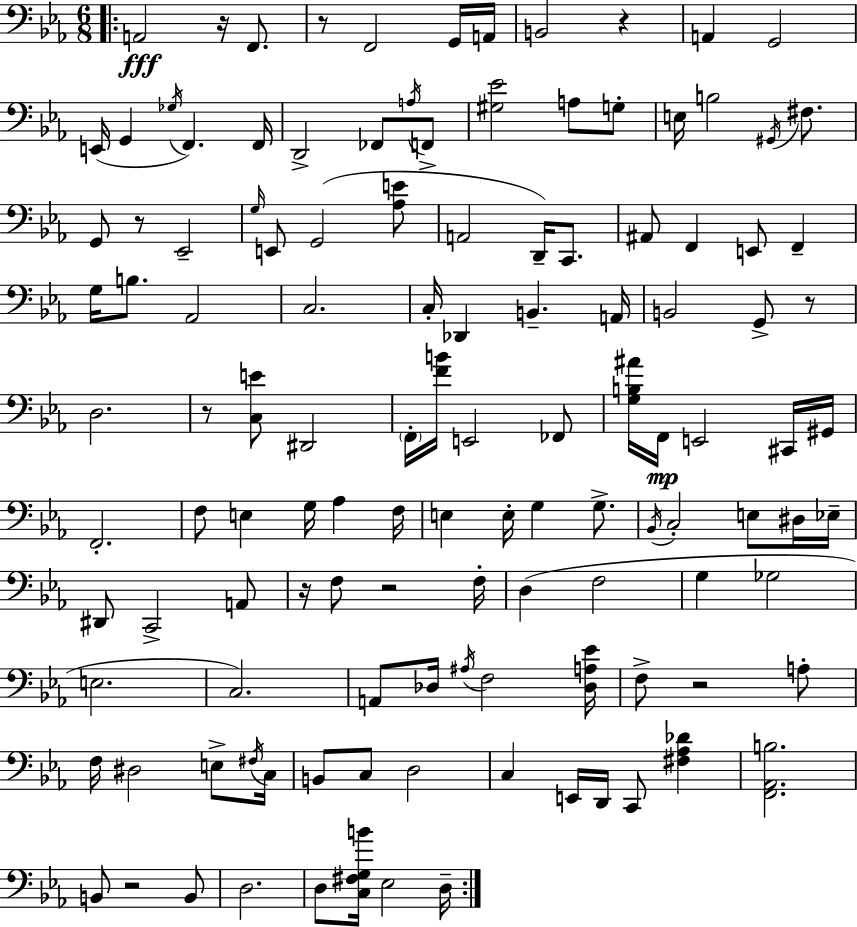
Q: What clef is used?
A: bass